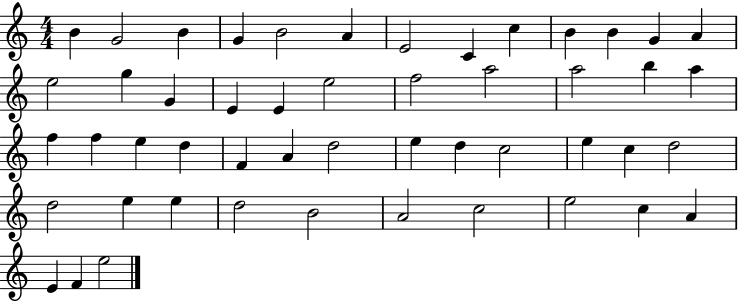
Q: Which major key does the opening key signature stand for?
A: C major